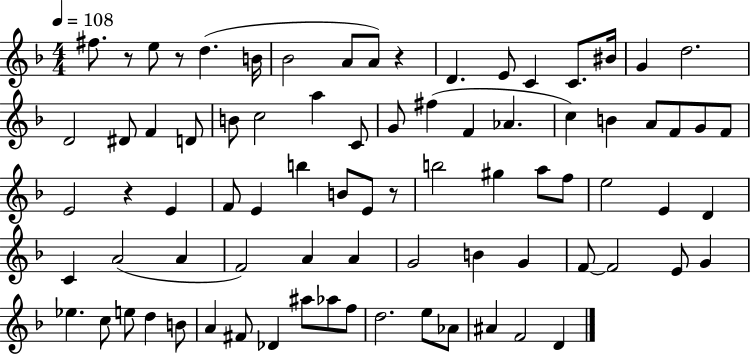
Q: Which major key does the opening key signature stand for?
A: F major